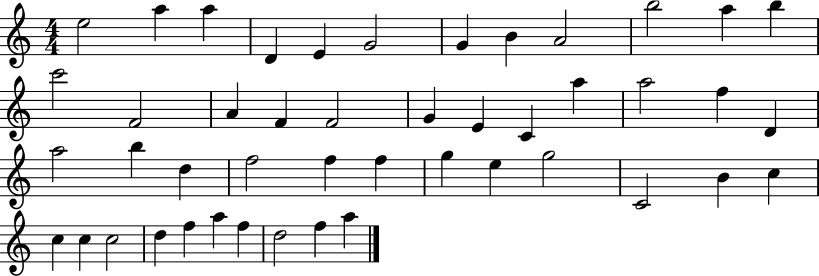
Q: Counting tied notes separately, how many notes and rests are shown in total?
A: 46